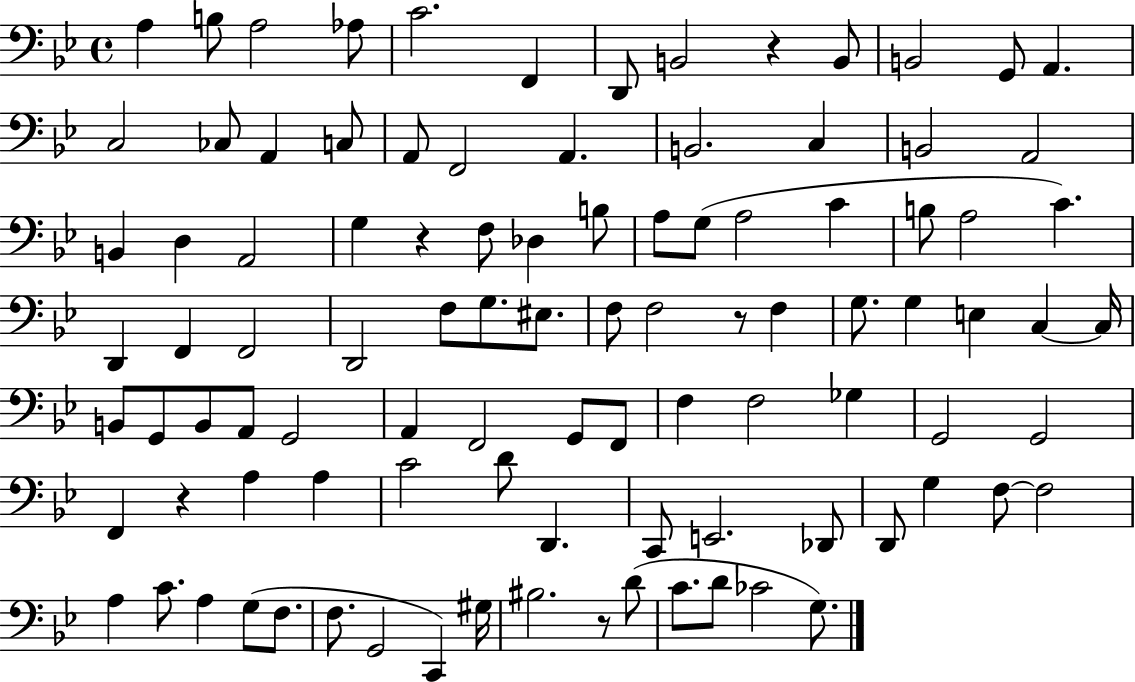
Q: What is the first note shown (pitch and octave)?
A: A3